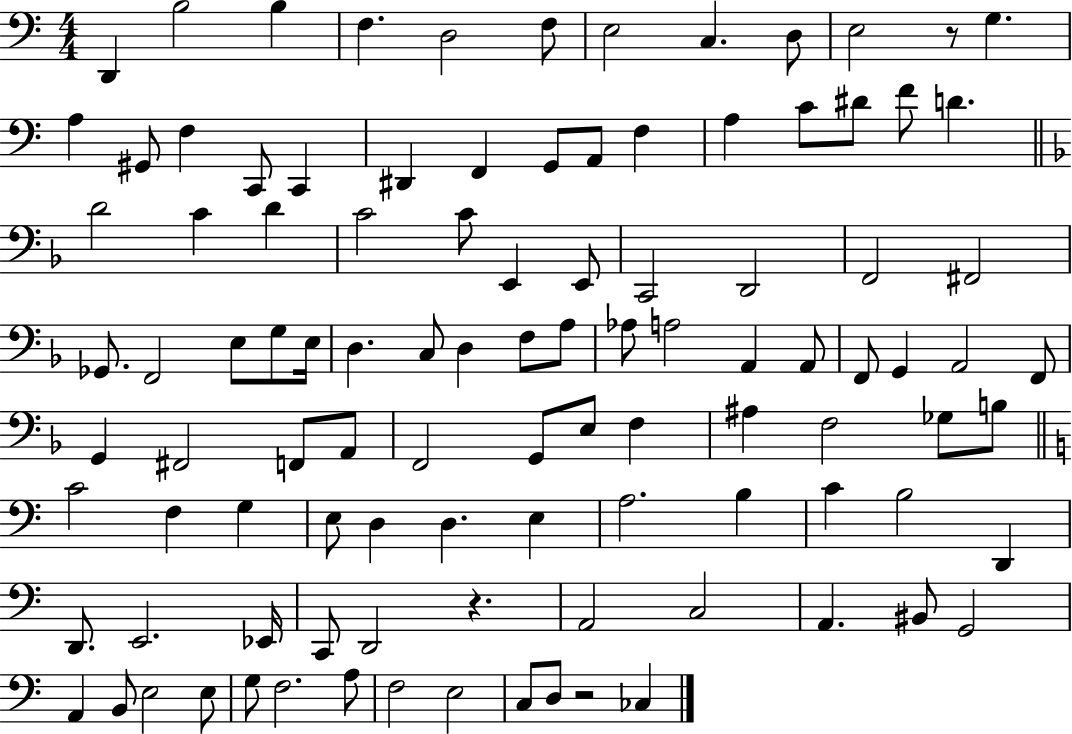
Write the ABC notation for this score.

X:1
T:
M:4/4
L:1/8
K:C clef=bass
D,,2 B,4 B,2 | F,3 D,4 F, | E,4 C,3 D, | E,4 z G,3 |
A,2 ^G,, F,2 C,, C,,2 | ^D,,2 F,,2 G,, A,, F,2 | A,2 C ^D F =D3 ||
K:F clef=bass
D4 C2 D2 | C4 C E,,2 E,, | C,,4 D,,4 | F,,4 ^F,,4 |
_G,,3/2 F,,4 E, =G, E,/2 | D,3 C, D,2 F, A, | _A, =A,4 =A,,2 =A,, | F,, G,,2 A,,4 F,, |
G,,2 ^F,,4 =F,, A,, | F,,4 G,, E, F,2 | ^A,2 F,4 _G, =B, ||
K:C clef=bass
C4 F,2 G,2 | E, D,2 D,3 E,2 | A,6 B,2 | C2 B,4 D,,2 |
D,,3/2 E,,6 _E,,/2 | C,, D,,4 z3 | A,,4 C,4 | A,,3 ^B,, G,,4 |
A,,2 B,, E,4 E, | G, F,6 A, | F,4 E,4 | C, D, z4 _C,2 |]